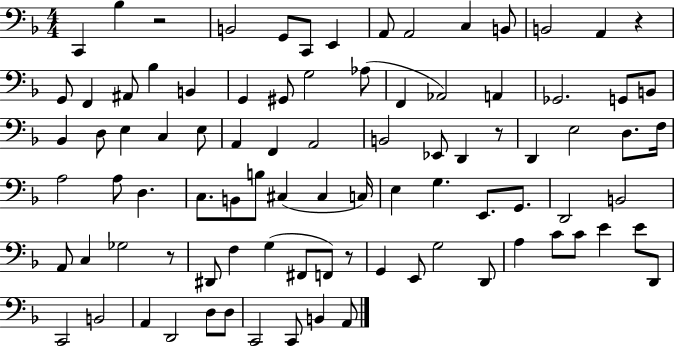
C2/q Bb3/q R/h B2/h G2/e C2/e E2/q A2/e A2/h C3/q B2/e B2/h A2/q R/q G2/e F2/q A#2/e Bb3/q B2/q G2/q G#2/e G3/h Ab3/e F2/q Ab2/h A2/q Gb2/h. G2/e B2/e Bb2/q D3/e E3/q C3/q E3/e A2/q F2/q A2/h B2/h Eb2/e D2/q R/e D2/q E3/h D3/e. F3/s A3/h A3/e D3/q. C3/e. B2/e B3/e C#3/q C#3/q C3/s E3/q G3/q. E2/e. G2/e. D2/h B2/h A2/e C3/q Gb3/h R/e D#2/e F3/q G3/q F#2/e F2/e R/e G2/q E2/e G3/h D2/e A3/q C4/e C4/e E4/q E4/e D2/e C2/h B2/h A2/q D2/h D3/e D3/e C2/h C2/e B2/q A2/e